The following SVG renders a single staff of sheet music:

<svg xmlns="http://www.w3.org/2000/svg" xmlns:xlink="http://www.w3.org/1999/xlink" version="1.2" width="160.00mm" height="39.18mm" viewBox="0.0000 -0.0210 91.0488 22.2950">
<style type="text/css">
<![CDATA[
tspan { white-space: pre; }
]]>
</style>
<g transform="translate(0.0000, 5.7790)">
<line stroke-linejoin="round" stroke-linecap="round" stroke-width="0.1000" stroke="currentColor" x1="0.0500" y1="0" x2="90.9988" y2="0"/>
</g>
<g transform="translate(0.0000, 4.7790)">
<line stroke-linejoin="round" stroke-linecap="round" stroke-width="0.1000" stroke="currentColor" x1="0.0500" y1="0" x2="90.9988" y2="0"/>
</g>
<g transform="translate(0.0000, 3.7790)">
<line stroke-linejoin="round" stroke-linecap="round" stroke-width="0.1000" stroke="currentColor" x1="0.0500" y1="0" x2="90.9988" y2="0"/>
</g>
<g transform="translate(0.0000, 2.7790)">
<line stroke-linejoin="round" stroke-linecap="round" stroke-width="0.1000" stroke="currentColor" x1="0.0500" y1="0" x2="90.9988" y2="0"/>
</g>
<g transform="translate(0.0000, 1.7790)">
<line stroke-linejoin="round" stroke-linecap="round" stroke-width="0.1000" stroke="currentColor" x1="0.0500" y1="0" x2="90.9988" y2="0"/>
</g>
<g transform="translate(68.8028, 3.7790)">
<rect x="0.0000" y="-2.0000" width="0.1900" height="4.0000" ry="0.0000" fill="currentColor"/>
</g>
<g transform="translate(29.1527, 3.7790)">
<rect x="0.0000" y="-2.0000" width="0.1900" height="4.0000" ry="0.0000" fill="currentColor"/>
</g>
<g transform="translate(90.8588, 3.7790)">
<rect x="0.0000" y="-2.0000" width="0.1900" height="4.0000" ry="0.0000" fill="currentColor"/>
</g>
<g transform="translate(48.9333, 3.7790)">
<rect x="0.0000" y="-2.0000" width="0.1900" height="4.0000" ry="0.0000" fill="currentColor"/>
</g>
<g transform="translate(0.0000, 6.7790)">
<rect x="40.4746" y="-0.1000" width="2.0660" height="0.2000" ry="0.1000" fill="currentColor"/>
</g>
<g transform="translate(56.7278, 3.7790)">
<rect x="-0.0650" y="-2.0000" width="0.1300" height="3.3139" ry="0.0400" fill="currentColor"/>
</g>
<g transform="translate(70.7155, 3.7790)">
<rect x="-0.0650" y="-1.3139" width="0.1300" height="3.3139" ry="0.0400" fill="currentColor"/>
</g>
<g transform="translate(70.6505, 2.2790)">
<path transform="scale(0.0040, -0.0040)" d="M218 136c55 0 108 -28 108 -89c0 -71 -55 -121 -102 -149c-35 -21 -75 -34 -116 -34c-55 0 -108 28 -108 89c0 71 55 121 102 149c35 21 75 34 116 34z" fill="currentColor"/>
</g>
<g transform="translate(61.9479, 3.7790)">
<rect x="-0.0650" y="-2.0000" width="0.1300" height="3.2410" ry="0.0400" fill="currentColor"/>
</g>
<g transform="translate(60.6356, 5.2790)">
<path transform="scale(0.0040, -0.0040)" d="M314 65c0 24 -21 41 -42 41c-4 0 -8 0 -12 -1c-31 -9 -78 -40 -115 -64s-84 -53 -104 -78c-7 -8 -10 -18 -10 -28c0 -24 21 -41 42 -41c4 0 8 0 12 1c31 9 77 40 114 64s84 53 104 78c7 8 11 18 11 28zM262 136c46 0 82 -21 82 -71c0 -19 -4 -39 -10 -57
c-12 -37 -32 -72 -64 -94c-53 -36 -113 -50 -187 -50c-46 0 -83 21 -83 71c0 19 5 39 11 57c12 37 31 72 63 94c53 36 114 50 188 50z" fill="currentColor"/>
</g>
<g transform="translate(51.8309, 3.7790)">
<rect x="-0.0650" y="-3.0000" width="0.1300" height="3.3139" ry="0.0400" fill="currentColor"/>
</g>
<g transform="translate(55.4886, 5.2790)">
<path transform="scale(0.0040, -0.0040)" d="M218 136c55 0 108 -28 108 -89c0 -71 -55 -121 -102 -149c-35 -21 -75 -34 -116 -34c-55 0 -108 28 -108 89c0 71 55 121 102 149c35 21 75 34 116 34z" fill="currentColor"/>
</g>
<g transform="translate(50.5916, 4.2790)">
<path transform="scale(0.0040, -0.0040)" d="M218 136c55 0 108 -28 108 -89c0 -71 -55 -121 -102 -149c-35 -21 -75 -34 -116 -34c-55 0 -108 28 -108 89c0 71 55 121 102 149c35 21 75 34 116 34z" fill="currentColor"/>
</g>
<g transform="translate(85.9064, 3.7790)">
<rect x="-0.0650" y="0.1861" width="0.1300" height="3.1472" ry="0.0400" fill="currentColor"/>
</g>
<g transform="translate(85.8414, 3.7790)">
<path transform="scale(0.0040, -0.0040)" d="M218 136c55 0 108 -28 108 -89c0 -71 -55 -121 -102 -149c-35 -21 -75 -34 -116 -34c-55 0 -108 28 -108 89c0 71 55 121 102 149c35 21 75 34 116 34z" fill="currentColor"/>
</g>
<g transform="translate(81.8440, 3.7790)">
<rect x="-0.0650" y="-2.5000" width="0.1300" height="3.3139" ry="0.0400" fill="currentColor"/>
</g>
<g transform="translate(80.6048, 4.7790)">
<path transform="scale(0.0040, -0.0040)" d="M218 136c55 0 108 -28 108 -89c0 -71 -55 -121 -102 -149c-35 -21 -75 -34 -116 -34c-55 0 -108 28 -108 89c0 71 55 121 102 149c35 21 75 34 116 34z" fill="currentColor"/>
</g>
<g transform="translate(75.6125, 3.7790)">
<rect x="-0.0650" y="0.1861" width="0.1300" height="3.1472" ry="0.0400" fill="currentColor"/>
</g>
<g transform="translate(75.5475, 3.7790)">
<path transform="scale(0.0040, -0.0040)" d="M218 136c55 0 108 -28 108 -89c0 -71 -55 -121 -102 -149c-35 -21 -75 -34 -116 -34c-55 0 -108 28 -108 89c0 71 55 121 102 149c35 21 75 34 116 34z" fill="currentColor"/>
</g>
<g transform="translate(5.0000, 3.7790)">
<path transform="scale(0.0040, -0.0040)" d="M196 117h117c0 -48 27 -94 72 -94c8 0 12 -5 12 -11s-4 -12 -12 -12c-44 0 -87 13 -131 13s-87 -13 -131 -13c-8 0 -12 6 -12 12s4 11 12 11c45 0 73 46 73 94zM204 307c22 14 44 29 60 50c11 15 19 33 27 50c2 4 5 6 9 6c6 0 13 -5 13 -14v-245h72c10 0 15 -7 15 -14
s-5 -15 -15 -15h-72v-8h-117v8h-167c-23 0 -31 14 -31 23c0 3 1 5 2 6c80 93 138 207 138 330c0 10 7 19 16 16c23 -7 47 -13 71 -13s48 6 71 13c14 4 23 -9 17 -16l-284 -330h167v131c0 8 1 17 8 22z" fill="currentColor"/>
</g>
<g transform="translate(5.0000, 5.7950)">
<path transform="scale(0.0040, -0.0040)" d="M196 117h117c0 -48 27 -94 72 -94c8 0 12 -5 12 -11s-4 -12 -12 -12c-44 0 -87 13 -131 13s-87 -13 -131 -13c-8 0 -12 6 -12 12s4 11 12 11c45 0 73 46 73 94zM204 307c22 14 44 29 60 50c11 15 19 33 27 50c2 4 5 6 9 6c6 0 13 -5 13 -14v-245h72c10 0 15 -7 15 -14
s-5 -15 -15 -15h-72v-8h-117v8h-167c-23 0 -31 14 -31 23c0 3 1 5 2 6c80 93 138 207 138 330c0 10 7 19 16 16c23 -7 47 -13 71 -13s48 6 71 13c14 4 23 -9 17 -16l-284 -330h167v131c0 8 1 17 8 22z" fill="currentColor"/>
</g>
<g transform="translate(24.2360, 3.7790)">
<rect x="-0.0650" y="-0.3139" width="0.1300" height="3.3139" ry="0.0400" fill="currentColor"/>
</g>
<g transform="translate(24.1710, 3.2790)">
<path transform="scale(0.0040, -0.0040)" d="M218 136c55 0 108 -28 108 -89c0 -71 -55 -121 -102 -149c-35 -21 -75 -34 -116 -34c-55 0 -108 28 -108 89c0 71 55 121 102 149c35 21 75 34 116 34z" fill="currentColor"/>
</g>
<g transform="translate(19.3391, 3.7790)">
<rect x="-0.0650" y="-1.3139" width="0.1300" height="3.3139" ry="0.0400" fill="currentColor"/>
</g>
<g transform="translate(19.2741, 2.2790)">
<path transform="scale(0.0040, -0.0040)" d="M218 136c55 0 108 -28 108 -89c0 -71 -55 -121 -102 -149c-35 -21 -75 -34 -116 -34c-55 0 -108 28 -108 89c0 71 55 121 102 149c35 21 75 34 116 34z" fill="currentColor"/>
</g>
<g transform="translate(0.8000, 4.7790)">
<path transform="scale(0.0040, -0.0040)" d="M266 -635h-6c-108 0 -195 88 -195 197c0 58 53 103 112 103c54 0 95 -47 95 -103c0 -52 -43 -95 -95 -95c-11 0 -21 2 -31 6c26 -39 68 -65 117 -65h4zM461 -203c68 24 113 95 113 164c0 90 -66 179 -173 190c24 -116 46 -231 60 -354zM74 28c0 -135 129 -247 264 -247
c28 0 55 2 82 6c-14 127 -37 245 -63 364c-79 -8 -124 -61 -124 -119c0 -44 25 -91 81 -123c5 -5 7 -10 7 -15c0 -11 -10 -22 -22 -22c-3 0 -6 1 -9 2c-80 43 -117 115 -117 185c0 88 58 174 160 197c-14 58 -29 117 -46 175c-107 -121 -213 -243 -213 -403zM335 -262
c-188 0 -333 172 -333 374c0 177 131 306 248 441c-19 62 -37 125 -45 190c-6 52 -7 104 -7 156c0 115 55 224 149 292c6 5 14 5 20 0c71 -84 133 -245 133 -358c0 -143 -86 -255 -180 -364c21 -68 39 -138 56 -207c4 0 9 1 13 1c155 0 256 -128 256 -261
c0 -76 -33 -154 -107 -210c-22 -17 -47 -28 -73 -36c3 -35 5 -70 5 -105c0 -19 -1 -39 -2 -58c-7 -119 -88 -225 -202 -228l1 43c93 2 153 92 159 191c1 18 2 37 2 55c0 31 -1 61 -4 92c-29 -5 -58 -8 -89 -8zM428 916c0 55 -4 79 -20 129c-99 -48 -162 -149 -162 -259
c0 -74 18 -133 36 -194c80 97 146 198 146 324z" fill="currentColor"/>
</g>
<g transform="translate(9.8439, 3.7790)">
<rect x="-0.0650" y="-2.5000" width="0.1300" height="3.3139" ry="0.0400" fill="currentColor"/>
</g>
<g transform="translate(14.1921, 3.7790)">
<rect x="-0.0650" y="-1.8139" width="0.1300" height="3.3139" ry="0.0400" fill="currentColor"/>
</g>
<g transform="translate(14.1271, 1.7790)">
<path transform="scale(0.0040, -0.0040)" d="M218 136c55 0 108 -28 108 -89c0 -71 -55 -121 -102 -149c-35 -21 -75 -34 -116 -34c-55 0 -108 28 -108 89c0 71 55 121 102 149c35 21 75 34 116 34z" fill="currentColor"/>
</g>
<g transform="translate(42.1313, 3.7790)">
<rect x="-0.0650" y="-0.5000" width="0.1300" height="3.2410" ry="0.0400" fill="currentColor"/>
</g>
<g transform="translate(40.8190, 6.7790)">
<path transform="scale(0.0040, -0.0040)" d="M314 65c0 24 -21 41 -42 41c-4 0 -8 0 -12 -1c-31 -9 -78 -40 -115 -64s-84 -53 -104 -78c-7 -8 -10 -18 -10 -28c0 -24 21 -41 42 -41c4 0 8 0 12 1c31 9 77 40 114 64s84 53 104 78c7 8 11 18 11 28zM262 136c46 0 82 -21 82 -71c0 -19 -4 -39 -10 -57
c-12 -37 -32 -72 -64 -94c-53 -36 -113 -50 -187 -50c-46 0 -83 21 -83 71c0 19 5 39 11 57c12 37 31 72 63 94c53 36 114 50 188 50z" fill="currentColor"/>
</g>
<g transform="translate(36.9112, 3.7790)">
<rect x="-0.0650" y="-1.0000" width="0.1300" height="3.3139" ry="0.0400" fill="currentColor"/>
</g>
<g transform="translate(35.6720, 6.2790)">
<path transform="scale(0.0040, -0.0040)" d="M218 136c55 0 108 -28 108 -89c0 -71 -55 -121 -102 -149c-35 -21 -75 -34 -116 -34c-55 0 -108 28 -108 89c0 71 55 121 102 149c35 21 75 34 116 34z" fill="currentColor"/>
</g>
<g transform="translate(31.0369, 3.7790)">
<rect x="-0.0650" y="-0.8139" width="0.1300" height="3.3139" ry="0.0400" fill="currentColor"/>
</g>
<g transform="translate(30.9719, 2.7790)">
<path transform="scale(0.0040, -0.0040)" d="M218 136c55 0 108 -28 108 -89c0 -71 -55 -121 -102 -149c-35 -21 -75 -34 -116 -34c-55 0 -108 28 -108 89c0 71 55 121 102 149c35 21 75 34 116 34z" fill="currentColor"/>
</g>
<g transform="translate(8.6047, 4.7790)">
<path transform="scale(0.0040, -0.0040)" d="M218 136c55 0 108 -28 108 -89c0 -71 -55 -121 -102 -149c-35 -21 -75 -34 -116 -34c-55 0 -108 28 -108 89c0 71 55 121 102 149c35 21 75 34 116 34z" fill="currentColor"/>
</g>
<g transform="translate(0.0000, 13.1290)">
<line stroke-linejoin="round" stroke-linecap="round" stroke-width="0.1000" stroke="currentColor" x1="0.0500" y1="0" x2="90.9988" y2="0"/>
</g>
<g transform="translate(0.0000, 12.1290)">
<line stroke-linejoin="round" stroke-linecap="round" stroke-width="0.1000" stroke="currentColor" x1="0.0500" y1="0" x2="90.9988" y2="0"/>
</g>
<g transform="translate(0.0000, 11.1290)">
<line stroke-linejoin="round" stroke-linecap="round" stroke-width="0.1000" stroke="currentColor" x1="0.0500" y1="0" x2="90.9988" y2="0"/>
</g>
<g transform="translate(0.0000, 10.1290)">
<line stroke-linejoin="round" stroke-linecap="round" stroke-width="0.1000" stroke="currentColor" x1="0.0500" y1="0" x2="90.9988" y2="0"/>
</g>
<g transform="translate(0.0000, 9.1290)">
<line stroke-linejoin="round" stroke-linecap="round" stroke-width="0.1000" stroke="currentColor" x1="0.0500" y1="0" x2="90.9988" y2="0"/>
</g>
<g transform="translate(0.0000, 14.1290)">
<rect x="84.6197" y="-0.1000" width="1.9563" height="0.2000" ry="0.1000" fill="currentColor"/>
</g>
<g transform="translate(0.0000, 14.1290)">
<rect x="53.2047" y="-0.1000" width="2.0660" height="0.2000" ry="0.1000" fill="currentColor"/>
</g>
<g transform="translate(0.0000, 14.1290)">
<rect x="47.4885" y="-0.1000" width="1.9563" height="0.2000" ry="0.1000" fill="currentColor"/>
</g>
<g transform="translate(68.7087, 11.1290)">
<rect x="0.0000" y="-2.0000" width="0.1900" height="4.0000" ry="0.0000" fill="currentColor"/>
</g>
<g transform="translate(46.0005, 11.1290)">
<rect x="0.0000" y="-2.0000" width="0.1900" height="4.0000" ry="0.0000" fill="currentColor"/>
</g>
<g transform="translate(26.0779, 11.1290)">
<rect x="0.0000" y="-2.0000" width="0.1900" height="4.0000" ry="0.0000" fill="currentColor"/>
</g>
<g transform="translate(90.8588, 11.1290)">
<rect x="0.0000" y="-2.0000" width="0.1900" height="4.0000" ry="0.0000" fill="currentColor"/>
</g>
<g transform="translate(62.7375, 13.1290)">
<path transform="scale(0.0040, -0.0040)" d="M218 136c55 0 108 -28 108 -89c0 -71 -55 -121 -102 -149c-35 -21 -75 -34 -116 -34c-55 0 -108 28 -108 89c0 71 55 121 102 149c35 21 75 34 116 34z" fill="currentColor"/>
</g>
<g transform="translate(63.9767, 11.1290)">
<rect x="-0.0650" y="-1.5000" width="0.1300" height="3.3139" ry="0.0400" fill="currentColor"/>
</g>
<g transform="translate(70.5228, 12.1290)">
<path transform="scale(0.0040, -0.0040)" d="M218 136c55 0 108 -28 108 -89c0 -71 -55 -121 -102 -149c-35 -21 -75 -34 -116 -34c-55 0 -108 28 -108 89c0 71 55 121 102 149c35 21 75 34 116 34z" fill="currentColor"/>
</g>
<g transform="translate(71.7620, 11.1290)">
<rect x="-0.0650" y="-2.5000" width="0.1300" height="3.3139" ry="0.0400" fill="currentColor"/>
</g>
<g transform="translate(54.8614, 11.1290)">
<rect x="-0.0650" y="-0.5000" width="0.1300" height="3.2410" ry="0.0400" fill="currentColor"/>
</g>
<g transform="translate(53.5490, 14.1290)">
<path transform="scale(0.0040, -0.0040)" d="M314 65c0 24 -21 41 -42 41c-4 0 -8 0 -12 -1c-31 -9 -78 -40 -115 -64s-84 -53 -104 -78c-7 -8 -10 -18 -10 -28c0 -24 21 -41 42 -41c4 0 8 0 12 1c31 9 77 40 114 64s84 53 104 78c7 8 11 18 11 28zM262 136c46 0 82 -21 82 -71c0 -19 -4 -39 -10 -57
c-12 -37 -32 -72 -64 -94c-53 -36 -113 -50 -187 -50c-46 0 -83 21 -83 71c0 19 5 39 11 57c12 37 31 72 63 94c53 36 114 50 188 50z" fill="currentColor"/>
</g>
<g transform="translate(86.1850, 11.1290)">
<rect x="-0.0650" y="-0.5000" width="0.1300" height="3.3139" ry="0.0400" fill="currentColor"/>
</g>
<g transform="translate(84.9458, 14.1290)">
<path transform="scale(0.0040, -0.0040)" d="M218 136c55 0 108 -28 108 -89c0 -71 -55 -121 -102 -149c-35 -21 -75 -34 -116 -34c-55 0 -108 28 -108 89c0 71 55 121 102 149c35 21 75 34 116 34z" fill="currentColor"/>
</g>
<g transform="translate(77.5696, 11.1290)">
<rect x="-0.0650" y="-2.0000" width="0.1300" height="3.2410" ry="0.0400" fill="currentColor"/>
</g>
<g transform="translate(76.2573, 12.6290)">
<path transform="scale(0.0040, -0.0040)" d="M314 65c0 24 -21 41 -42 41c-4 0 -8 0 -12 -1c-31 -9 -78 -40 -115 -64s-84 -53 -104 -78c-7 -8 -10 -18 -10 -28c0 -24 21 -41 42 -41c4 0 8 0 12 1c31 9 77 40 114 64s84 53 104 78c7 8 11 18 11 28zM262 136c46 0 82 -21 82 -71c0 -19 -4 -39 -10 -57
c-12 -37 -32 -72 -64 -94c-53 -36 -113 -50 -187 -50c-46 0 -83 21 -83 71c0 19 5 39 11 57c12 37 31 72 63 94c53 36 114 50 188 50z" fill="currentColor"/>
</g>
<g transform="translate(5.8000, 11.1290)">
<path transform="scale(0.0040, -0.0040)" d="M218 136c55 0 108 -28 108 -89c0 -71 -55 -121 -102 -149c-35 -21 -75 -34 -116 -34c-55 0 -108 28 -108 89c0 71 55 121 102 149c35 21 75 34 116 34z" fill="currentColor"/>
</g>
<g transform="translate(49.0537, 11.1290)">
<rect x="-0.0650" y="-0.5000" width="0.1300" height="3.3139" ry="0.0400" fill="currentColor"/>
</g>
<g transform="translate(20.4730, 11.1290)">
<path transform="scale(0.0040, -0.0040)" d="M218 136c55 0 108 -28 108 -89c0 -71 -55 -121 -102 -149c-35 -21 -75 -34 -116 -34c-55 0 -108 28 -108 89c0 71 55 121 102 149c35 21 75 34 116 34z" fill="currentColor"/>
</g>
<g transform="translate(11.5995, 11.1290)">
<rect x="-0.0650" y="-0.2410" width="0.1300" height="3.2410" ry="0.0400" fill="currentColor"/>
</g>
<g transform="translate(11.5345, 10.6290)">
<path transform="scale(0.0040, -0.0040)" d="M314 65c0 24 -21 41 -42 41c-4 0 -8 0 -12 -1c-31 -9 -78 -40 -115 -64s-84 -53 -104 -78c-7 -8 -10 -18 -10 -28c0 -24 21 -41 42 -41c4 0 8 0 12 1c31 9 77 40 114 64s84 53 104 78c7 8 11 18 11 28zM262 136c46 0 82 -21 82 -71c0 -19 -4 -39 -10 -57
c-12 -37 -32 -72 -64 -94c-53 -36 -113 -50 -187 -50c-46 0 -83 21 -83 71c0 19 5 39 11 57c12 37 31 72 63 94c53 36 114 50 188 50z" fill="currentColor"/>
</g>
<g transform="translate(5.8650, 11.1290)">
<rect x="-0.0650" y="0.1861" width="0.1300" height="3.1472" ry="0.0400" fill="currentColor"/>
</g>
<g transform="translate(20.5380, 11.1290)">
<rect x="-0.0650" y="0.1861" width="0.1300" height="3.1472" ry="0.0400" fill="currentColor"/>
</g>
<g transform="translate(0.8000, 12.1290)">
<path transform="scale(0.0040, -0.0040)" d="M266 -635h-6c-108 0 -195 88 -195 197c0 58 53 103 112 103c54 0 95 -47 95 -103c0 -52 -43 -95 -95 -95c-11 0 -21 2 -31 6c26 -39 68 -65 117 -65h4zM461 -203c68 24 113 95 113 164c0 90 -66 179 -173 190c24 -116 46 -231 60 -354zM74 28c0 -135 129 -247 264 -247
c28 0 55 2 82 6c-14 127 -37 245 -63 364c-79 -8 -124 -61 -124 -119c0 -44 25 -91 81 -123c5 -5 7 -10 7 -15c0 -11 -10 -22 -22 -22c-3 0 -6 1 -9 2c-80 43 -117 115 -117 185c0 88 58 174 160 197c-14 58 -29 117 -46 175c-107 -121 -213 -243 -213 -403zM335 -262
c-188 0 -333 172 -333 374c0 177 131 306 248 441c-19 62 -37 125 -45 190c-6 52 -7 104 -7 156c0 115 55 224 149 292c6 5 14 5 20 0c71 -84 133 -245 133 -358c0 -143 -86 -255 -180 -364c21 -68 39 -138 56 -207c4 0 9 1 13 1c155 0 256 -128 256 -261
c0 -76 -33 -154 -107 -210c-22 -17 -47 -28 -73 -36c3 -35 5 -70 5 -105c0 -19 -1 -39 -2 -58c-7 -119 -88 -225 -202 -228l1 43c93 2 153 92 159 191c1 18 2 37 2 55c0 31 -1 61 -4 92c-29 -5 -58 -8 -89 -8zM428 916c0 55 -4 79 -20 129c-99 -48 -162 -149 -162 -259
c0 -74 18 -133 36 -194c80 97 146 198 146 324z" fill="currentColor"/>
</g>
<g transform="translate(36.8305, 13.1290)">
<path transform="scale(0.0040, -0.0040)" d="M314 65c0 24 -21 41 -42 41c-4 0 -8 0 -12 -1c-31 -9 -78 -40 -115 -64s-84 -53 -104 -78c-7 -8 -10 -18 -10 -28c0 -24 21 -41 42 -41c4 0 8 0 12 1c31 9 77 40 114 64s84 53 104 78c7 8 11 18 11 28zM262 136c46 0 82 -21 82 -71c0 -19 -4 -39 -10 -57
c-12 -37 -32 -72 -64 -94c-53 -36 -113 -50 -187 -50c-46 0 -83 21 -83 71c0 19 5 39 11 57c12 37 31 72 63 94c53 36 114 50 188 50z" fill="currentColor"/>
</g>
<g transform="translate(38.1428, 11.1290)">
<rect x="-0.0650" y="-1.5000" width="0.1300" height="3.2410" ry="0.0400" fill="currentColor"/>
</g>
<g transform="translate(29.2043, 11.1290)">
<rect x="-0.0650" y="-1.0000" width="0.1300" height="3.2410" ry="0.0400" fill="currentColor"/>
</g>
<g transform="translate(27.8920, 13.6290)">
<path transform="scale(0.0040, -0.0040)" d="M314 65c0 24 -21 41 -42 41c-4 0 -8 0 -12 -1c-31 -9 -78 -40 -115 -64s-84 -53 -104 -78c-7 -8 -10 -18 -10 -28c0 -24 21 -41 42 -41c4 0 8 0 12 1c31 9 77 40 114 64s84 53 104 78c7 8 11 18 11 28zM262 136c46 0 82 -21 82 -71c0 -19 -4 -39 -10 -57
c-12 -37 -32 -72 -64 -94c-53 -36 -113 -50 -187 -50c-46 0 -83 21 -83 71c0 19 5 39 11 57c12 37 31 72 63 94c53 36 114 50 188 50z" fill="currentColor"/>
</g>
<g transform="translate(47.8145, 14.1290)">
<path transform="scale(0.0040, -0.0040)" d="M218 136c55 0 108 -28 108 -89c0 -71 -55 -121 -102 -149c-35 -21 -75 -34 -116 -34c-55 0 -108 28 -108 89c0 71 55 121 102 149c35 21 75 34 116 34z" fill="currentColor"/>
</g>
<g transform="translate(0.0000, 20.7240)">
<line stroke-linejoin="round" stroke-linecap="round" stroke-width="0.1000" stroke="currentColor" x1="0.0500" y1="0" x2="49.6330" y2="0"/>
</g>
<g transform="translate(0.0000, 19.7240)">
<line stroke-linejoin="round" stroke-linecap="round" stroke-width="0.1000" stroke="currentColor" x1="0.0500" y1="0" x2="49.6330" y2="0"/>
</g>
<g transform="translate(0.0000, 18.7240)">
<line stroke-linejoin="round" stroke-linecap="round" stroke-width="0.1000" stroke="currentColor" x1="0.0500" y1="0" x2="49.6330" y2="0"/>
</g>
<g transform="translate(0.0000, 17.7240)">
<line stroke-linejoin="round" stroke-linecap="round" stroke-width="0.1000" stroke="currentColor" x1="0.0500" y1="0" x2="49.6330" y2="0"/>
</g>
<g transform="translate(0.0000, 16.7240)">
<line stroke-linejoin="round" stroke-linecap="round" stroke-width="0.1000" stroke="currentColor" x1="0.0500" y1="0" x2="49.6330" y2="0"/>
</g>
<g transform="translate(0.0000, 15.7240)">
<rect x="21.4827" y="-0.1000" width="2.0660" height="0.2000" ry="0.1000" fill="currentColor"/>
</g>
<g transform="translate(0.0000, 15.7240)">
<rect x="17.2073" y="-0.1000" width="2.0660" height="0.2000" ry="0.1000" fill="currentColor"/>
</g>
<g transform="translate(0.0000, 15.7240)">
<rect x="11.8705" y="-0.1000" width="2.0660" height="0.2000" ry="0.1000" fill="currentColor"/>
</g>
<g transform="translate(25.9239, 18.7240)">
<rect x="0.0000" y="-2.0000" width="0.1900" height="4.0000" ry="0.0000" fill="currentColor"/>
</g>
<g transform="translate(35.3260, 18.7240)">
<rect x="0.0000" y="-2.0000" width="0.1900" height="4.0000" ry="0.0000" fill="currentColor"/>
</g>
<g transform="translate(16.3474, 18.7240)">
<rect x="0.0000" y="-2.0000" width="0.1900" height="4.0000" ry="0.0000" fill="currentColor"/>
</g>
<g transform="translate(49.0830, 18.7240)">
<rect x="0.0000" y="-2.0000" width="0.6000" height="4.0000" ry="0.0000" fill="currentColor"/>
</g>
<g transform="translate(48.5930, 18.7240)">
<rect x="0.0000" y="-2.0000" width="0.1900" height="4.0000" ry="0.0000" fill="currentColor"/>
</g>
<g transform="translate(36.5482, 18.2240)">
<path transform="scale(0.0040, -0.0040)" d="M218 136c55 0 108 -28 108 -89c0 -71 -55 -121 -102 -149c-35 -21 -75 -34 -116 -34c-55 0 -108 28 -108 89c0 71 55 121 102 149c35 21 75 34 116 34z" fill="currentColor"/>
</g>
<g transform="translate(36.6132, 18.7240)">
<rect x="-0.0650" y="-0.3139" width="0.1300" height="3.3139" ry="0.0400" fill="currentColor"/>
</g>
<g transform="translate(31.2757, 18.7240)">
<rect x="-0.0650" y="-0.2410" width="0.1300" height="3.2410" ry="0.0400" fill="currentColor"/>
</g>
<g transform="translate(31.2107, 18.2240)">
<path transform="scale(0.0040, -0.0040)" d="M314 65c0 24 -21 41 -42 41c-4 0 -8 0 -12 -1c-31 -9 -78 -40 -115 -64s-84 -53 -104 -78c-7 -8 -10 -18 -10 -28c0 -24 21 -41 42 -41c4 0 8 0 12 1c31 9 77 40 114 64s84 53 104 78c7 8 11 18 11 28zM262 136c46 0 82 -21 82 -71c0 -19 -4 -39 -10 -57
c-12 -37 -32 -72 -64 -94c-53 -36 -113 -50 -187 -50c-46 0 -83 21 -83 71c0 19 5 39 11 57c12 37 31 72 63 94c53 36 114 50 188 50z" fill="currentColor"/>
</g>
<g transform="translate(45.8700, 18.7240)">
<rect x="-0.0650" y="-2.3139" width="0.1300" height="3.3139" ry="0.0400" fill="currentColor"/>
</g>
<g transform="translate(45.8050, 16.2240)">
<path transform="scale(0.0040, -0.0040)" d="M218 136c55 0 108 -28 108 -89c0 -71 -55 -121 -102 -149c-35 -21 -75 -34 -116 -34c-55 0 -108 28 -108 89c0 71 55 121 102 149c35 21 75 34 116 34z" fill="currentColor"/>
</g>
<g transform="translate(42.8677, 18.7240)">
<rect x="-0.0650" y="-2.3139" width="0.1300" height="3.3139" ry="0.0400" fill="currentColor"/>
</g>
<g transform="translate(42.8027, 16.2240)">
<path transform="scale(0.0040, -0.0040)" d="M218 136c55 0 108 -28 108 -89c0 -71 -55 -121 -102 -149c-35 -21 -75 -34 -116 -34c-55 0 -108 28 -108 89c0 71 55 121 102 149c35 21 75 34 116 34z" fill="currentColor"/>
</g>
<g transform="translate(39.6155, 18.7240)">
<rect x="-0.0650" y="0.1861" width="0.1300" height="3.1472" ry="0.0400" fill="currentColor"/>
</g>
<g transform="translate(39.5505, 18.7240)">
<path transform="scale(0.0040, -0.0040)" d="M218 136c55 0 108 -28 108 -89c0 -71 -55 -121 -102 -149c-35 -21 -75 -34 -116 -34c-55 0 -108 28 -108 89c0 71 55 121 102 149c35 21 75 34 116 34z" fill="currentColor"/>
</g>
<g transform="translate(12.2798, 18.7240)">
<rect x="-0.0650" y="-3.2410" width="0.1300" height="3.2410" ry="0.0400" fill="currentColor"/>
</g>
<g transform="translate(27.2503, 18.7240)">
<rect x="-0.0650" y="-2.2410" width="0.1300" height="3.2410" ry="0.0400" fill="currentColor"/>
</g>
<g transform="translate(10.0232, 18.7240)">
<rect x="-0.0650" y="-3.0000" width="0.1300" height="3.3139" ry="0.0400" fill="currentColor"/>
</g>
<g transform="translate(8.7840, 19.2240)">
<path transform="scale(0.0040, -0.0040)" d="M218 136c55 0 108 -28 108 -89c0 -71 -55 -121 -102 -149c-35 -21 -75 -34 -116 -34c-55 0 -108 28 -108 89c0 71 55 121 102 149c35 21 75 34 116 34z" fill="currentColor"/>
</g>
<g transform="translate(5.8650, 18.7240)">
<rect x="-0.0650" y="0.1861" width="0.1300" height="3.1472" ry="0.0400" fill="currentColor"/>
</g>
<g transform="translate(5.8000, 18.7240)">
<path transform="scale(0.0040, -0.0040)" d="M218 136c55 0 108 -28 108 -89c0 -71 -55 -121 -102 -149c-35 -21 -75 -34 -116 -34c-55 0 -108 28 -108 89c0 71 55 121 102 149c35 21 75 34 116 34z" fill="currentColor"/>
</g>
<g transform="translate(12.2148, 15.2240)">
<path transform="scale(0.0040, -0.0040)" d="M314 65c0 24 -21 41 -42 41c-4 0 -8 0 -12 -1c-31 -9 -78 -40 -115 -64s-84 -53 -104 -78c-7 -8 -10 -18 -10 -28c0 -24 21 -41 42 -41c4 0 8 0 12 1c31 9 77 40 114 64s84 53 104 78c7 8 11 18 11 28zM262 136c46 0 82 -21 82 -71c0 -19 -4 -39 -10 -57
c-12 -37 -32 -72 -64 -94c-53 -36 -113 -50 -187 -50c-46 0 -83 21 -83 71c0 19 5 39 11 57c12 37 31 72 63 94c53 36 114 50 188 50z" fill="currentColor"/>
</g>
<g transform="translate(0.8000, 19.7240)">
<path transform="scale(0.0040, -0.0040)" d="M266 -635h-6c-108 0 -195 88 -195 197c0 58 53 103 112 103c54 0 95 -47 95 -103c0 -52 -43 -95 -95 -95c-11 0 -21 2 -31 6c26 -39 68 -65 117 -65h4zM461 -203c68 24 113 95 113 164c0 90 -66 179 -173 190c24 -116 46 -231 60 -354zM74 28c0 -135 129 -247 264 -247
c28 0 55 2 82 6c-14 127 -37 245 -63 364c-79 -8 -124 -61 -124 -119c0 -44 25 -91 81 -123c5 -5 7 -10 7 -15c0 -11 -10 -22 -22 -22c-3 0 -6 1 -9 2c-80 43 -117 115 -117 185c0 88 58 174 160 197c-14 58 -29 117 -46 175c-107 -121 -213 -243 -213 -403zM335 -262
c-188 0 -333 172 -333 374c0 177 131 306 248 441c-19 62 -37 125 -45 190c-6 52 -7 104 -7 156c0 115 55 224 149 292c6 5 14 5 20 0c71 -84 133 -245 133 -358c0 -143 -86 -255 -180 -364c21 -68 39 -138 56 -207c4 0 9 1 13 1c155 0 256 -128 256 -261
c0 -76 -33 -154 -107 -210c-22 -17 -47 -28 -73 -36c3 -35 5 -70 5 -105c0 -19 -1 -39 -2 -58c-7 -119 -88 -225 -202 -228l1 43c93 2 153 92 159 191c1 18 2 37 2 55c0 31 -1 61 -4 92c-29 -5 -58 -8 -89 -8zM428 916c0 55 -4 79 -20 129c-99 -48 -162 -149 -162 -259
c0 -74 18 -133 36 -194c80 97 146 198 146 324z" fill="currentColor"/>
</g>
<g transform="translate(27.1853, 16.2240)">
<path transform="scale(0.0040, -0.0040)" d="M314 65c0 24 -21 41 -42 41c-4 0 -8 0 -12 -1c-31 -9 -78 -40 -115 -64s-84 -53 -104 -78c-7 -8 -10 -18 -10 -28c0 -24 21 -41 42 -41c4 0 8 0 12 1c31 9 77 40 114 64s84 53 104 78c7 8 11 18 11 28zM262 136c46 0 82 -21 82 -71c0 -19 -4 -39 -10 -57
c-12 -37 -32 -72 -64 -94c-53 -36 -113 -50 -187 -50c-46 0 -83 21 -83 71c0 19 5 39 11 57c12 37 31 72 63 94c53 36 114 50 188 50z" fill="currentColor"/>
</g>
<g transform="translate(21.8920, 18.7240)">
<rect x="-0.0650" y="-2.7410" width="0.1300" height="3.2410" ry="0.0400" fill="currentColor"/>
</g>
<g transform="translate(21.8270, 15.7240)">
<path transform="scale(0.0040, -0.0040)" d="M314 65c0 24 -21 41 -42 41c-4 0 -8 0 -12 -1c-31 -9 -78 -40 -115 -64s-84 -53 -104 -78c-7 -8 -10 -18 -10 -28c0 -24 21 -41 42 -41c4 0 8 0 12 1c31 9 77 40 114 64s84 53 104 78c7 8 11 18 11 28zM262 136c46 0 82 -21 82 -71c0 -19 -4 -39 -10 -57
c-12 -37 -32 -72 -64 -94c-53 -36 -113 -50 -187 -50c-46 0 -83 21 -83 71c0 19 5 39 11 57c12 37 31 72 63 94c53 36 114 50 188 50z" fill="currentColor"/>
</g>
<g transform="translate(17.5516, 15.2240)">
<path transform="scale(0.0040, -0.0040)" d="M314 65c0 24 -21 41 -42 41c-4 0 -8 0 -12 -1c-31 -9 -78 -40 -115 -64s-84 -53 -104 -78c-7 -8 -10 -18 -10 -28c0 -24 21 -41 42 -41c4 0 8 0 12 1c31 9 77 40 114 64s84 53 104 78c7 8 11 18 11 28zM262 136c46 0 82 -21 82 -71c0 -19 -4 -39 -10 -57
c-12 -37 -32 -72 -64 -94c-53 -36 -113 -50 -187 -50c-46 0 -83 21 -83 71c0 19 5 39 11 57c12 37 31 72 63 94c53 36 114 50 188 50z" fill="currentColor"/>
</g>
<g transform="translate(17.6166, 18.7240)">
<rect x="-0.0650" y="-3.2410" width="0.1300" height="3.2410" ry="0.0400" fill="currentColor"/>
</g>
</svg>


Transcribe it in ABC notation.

X:1
T:
M:4/4
L:1/8
K:C
G2 f2 e2 c2 | d2 D2 C4 | A2 F2 F4 | e2 B2 G2 B2 |
B2 c4 B2 | D4 E4 | C2 C4 E2 | G2 F4 C2 |
B2 A2 b4 | b4 a4 | g4 c4 | c2 B2 g2 g2 |]